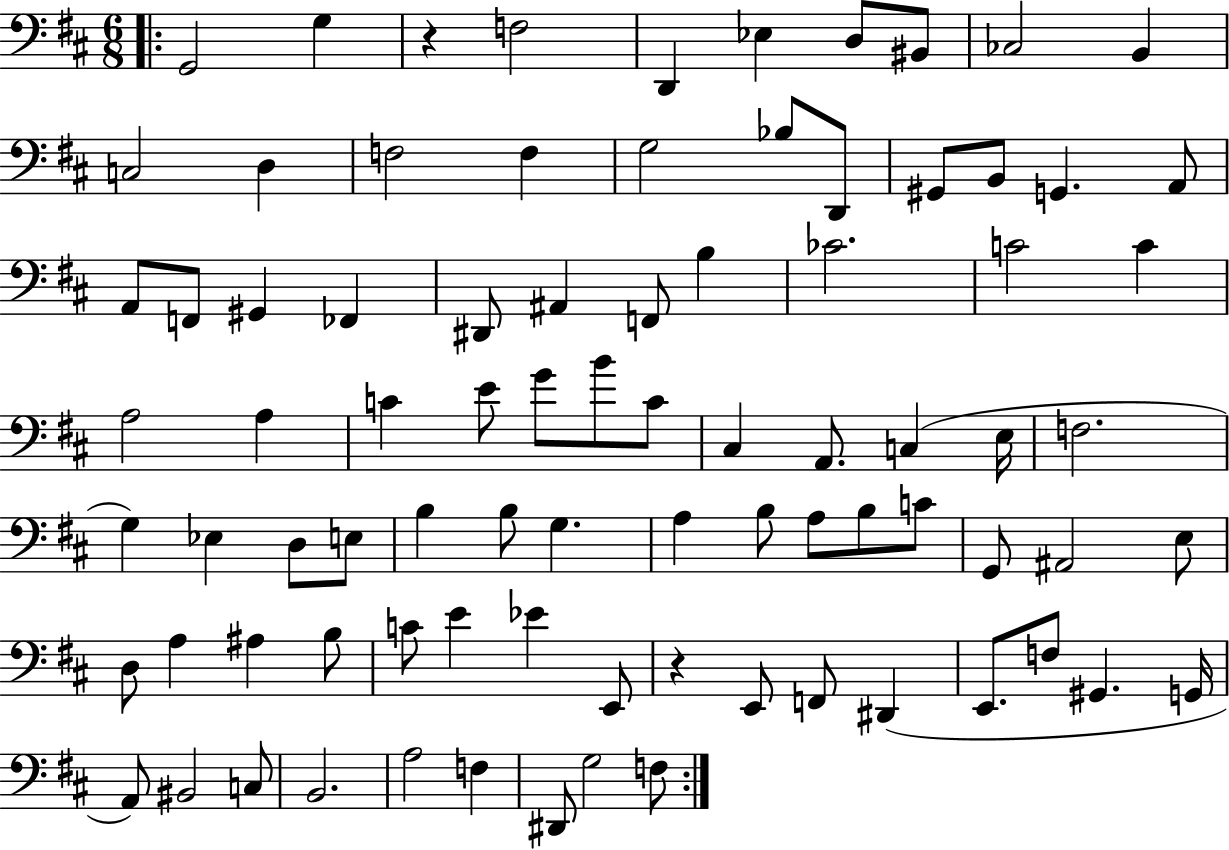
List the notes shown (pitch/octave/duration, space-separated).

G2/h G3/q R/q F3/h D2/q Eb3/q D3/e B#2/e Cb3/h B2/q C3/h D3/q F3/h F3/q G3/h Bb3/e D2/e G#2/e B2/e G2/q. A2/e A2/e F2/e G#2/q Fb2/q D#2/e A#2/q F2/e B3/q Cb4/h. C4/h C4/q A3/h A3/q C4/q E4/e G4/e B4/e C4/e C#3/q A2/e. C3/q E3/s F3/h. G3/q Eb3/q D3/e E3/e B3/q B3/e G3/q. A3/q B3/e A3/e B3/e C4/e G2/e A#2/h E3/e D3/e A3/q A#3/q B3/e C4/e E4/q Eb4/q E2/e R/q E2/e F2/e D#2/q E2/e. F3/e G#2/q. G2/s A2/e B#2/h C3/e B2/h. A3/h F3/q D#2/e G3/h F3/e